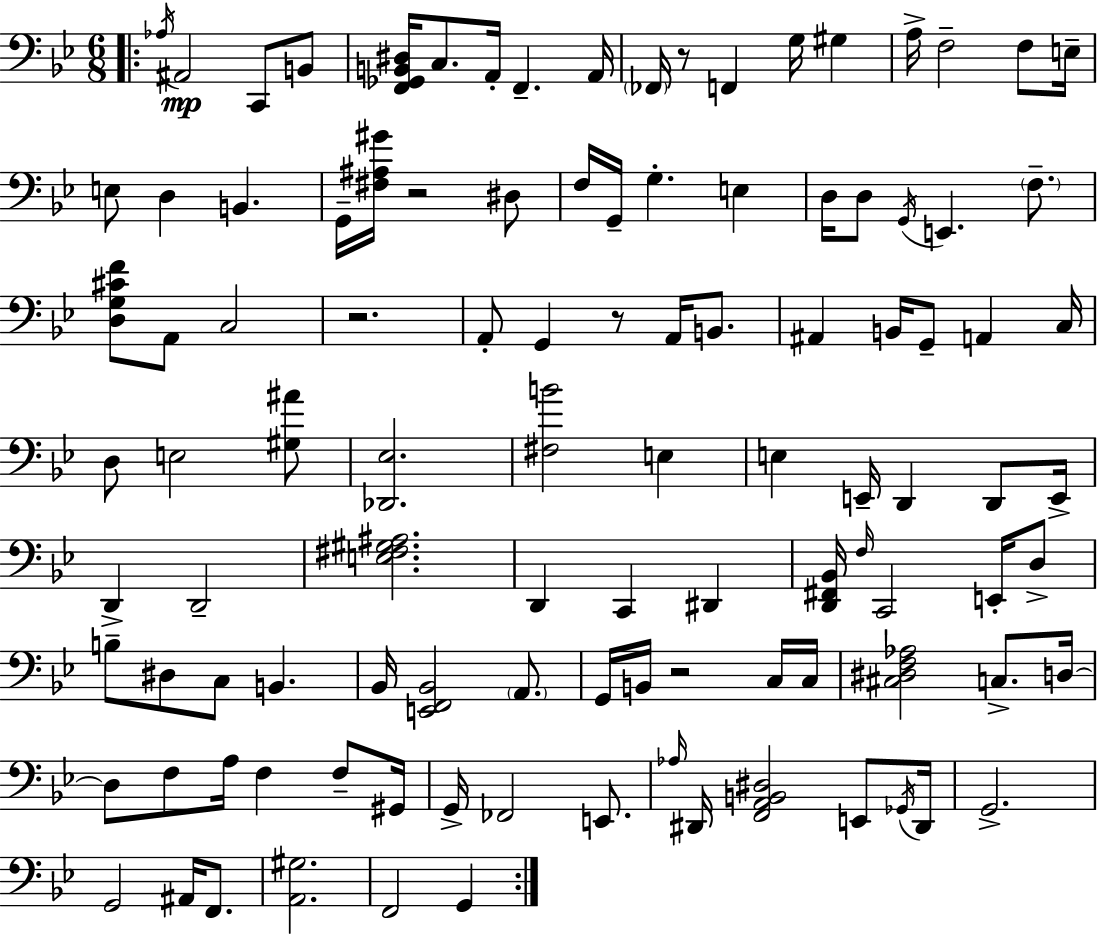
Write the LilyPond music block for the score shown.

{
  \clef bass
  \numericTimeSignature
  \time 6/8
  \key g \minor
  \repeat volta 2 { \bar ".|:" \acciaccatura { aes16 }\mp ais,2 c,8 b,8 | <f, ges, b, dis>16 c8. a,16-. f,4.-- a,16 | \parenthesize fes,16 r8 f,4 g16 gis4 | a16-> f2-- f8 e16-- | \break e8 d4 b,4. | g,16-- <fis ais gis'>16 r2 dis8 | f16 g,16-- g4.-. e4 | d16 d8 \acciaccatura { g,16 } e,4. \parenthesize f8.-- | \break <d g cis' f'>8 a,8 c2 | r2. | a,8-. g,4 r8 a,16 b,8. | ais,4 b,16 g,8-- a,4 c16 | \break d8 e2 <gis ais'>8 | <des, ees>2. | <fis b'>2 e4 | e4 e,16-- d,4 d,8 e,16-> | \break d,4-> d,2-- | <e fis gis ais>2. | d,4 c,4 dis,4 | <d, fis, bes,>16 \grace { f16 } c,2 e,16-. d8-> | \break b8-- dis8 c8 b,4. | bes,16 <e, f, bes,>2 \parenthesize a,8. | g,16 b,16 r2 c16 c16 | <cis dis f aes>2 c8.-> d16~ | \break d8 f8 a16 f4 f8-- gis,16 | g,16-> fes,2 e,8. | \grace { aes16 } dis,16 <f, a, b, dis>2 e,8 \acciaccatura { ges,16 } dis,16 | g,2.-> | \break g,2 ais,16 f,8. | <a, gis>2. | f,2 g,4 | }
}